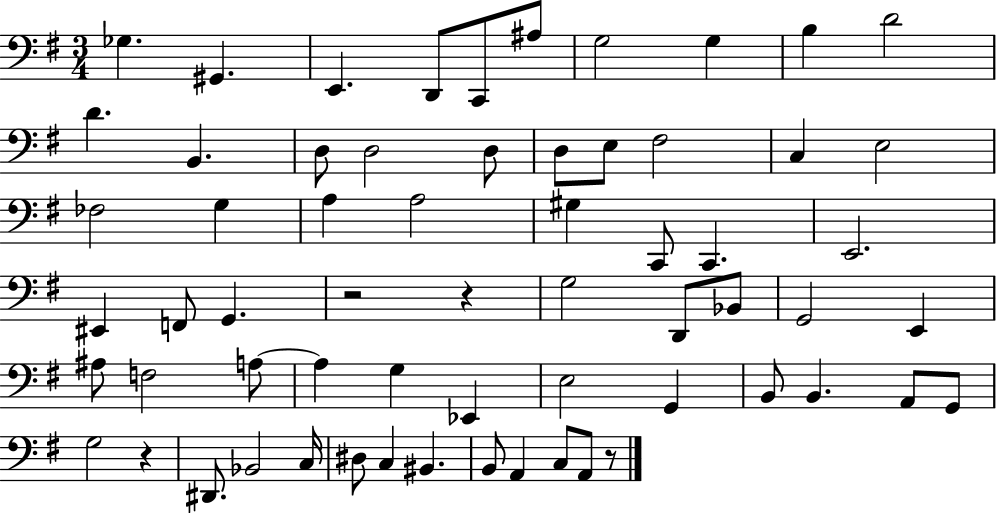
Gb3/q. G#2/q. E2/q. D2/e C2/e A#3/e G3/h G3/q B3/q D4/h D4/q. B2/q. D3/e D3/h D3/e D3/e E3/e F#3/h C3/q E3/h Fb3/h G3/q A3/q A3/h G#3/q C2/e C2/q. E2/h. E#2/q F2/e G2/q. R/h R/q G3/h D2/e Bb2/e G2/h E2/q A#3/e F3/h A3/e A3/q G3/q Eb2/q E3/h G2/q B2/e B2/q. A2/e G2/e G3/h R/q D#2/e. Bb2/h C3/s D#3/e C3/q B#2/q. B2/e A2/q C3/e A2/e R/e